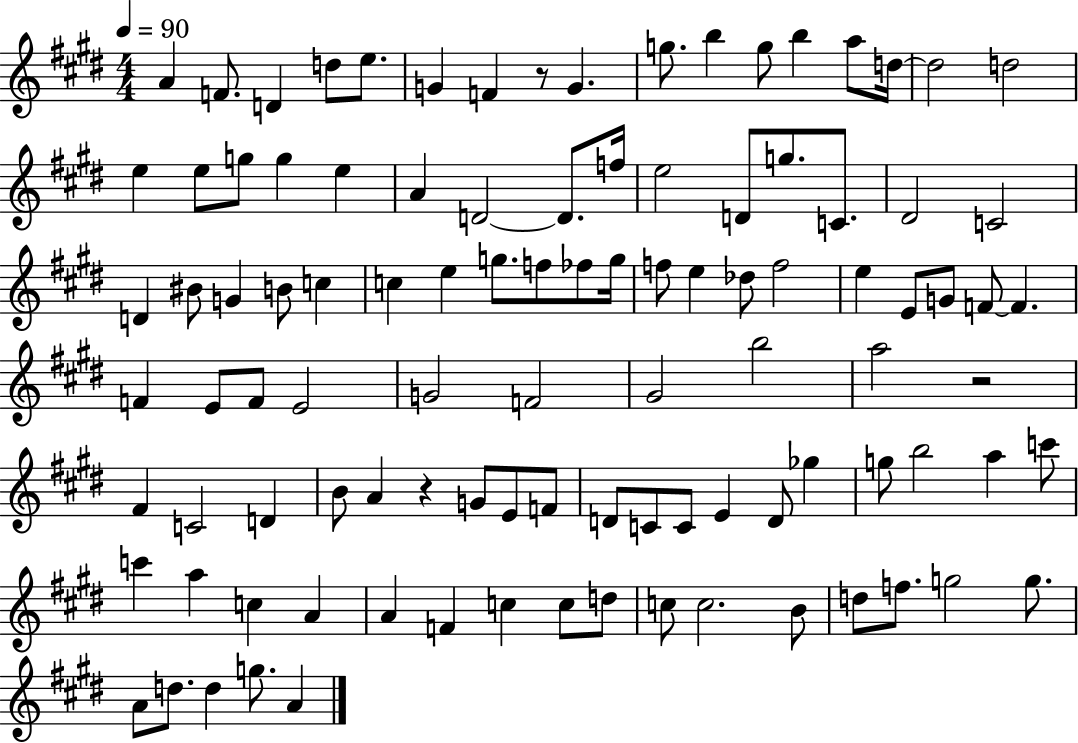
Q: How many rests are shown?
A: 3